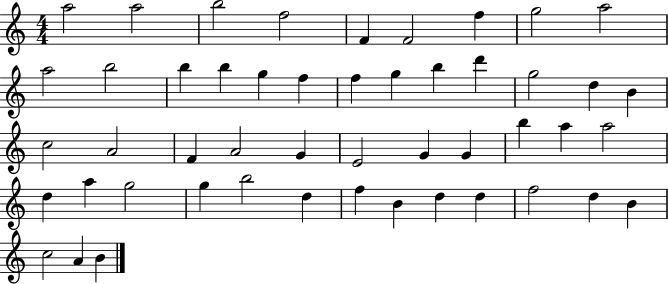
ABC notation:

X:1
T:
M:4/4
L:1/8
K:C
a4 a4 | b4 f4 | F2 F4 f2 | g4 a4 |
a4 b4 | b2 b2 g2 f2 | f2 g2 b2 d'2 | g4 d2 B2 |
c4 A4 | F2 A4 G2 | E4 G2 G2 | b2 a2 a4 |
d2 a2 g4 | g2 b4 d2 | f2 B2 d2 d2 | f4 d2 B2 |
c4 A2 B2 |]